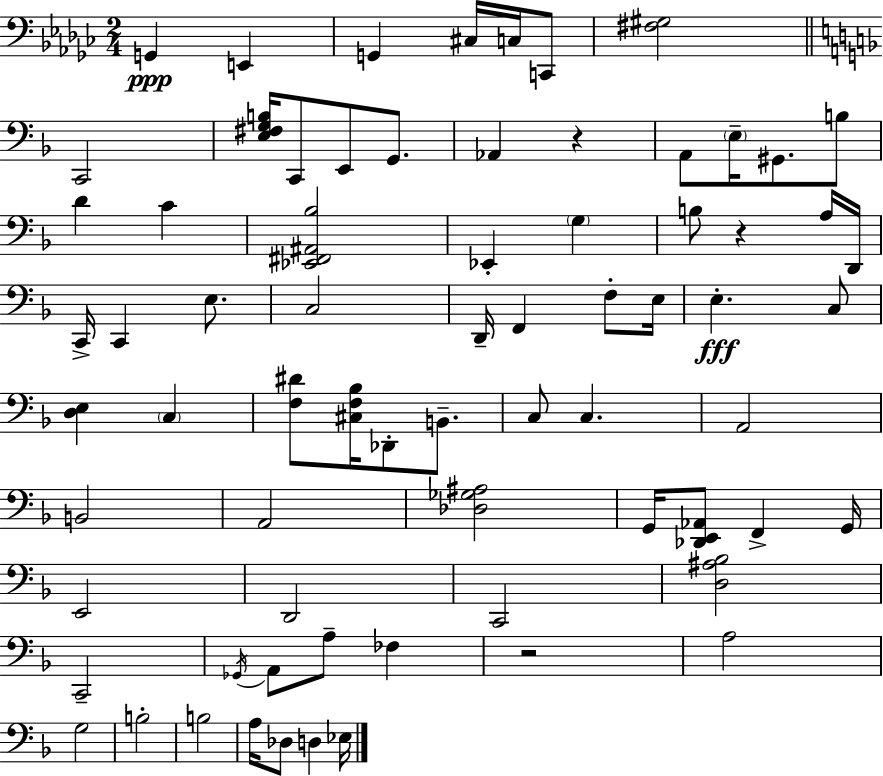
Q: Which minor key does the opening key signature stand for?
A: Eb minor